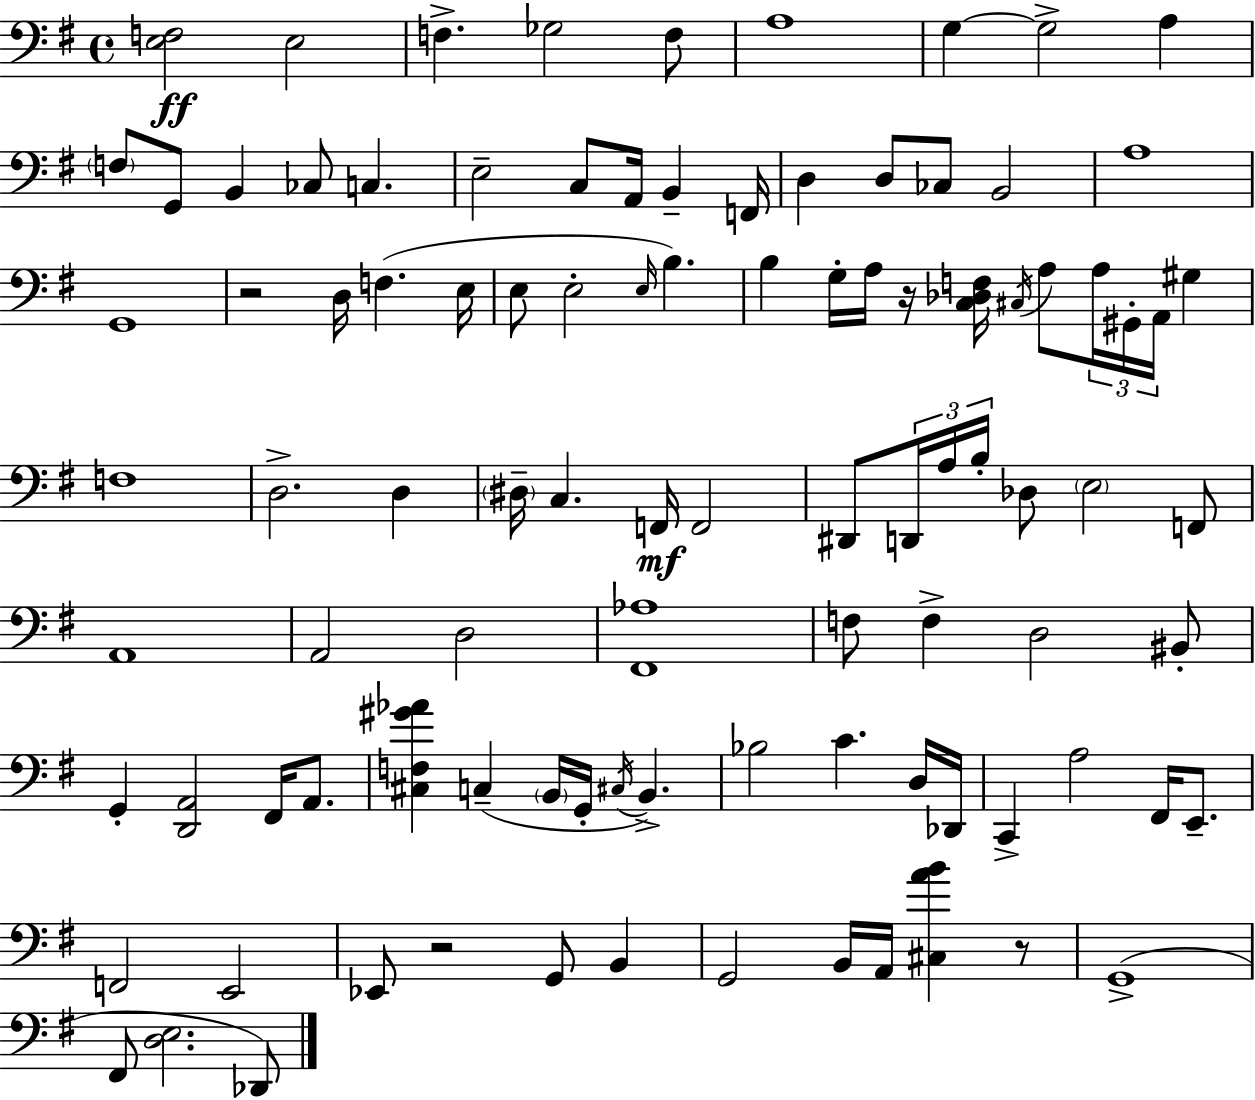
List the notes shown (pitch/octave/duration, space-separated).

[E3,F3]/h E3/h F3/q. Gb3/h F3/e A3/w G3/q G3/h A3/q F3/e G2/e B2/q Cb3/e C3/q. E3/h C3/e A2/s B2/q F2/s D3/q D3/e Cb3/e B2/h A3/w G2/w R/h D3/s F3/q. E3/s E3/e E3/h {E3/s} B3/q. B3/q G3/s A3/s R/s [C3,Db3,F3]/s {C#3/s} A3/e 3(A3/s G#2/s A2/s) G#3/q F3/w D3/h. D3/q D#3/s C3/q. F2/s F2/h D#2/e 3(D2/s A3/s B3/s) Db3/e E3/h F2/e A2/w A2/h D3/h [F#2,Ab3]/w F3/e F3/q D3/h B#2/e G2/q [D2,A2]/h F#2/s A2/e. [C#3,F3,G#4,Ab4]/q C3/q B2/s G2/s {C#3/s} B2/q. Bb3/h C4/q. D3/s Db2/s C2/q A3/h F#2/s E2/e. F2/h E2/h Eb2/e R/h G2/e B2/q G2/h B2/s A2/s [C#3,A4,B4]/q R/e G2/w F#2/e [D3,E3]/h. Db2/e